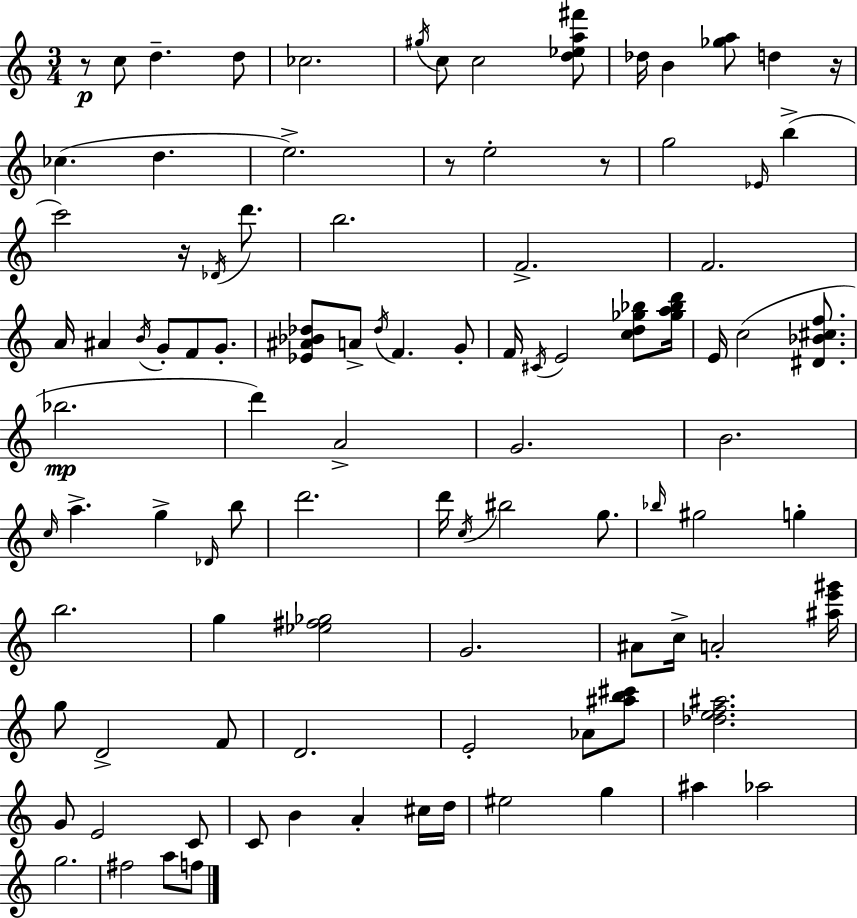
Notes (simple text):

R/e C5/e D5/q. D5/e Cb5/h. {G#5/s} C5/e C5/h [D5,Eb5,A5,F#6]/e Db5/s B4/q [Gb5,A5]/e D5/q R/s Cb5/q. D5/q. E5/h. R/e E5/h R/e G5/h {Eb4/s} B5/q C6/h R/s {Db4/s} D6/e. B5/h. F4/h. F4/h. A4/s A#4/q {B4/s} G4/e F4/e G4/e. [Eb4,A#4,Bb4,Db5]/e A4/e {Db5/s} F4/q. G4/e F4/s {C#4/s} E4/h [C5,D5,Gb5,Bb5]/e [Gb5,A5,Bb5,D6]/s E4/s C5/h [D#4,Bb4,C#5,F5]/e. Bb5/h. D6/q A4/h G4/h. B4/h. {C5/s} A5/q. G5/q {Db4/s} B5/e D6/h. D6/s {C5/s} B#5/h G5/e. {Bb5/s} G#5/h G5/q B5/h. G5/q [Eb5,F#5,Gb5]/h G4/h. A#4/e C5/s A4/h [A#5,E6,G#6]/s G5/e D4/h F4/e D4/h. E4/h Ab4/e [A#5,B5,C#6]/e [Db5,E5,F5,A#5]/h. G4/e E4/h C4/e C4/e B4/q A4/q C#5/s D5/s E#5/h G5/q A#5/q Ab5/h G5/h. F#5/h A5/e F5/e